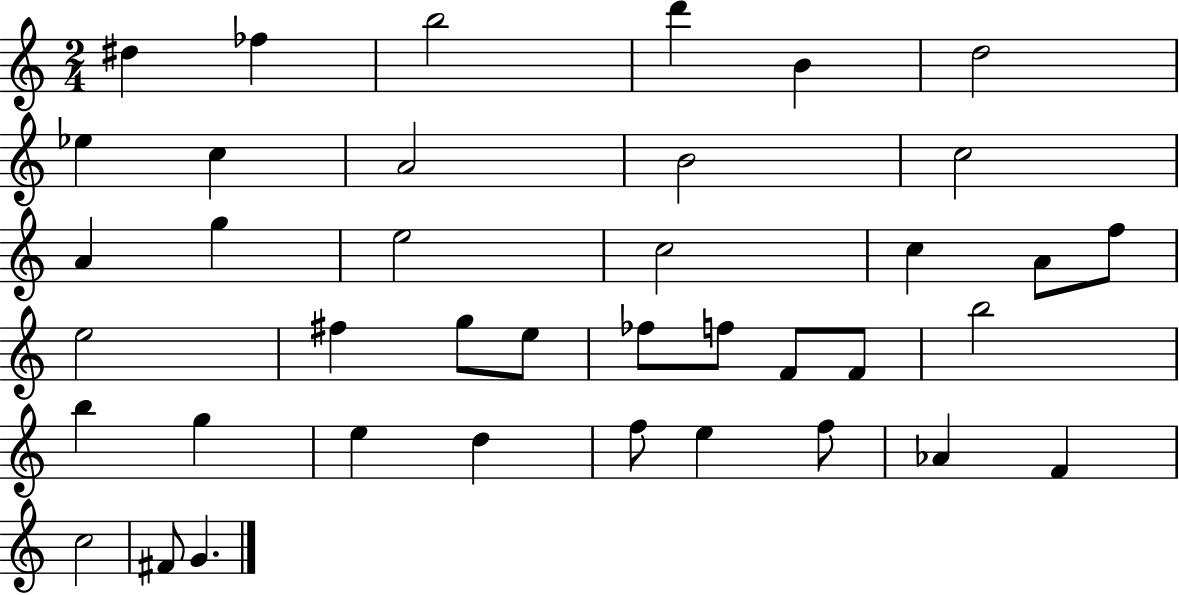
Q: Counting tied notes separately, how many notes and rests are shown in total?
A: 39